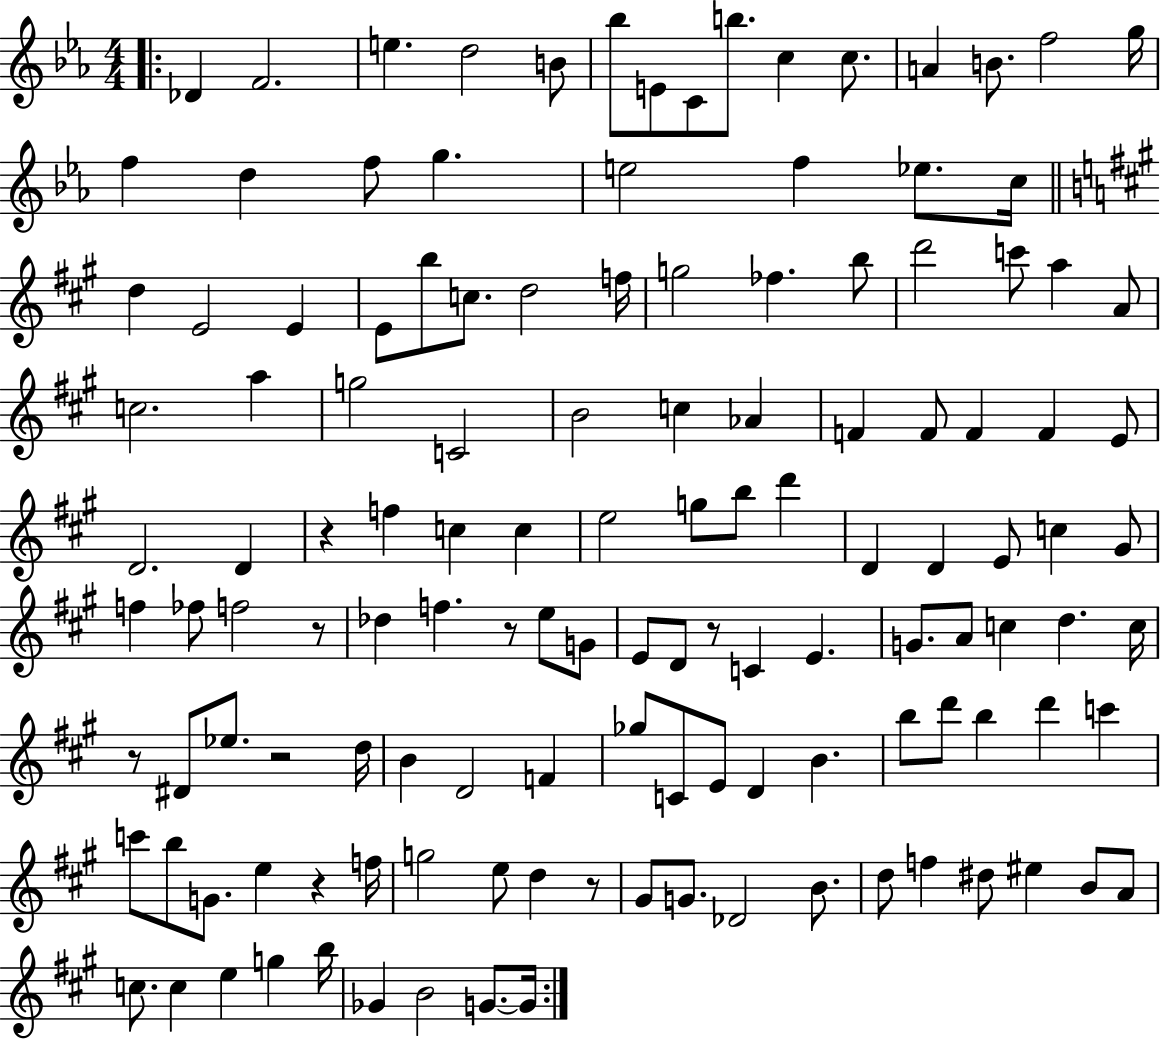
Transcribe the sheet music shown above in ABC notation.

X:1
T:
M:4/4
L:1/8
K:Eb
|: _D2 F6 | =e3 d4 =B | b =E C =b3/2 c2 c3/2 | =A2 =B3/2 f4 g/2 |
f2 d2 f g3 | =e4 f2 _e3/2 c/2 ||
K:A
d2 E4 E2 | E b =c3/2 d4 =f/2 | =g4 _f3 b | d'4 =c' a2 A |
=c6 a2 | =g4 =C4 | B4 =c2 _A2 | =F2 =F =F2 =F2 E |
D6 D2 | z2 =f2 =c2 =c2 | e4 =g b d'2 | D2 D2 E =c2 G |
=f2 _f =f4 z | _d2 =f3 z e =G | E D z =C2 E3 | =G3/2 A =c2 d3 =c/2 |
z ^D _e3/2 z4 =d/2 | B2 D4 =F2 | _g =C E D2 B3 | b d' b2 d'2 =c'2 |
=c' b =G3/2 e2 z2 =f/2 | =g4 e d2 z | G =G3/2 _D4 B3/2 | d =f2 ^d ^e2 B A |
=c3/2 =c2 e2 =g2 b/2 | _G2 B4 =G3/2- =G/2 :|